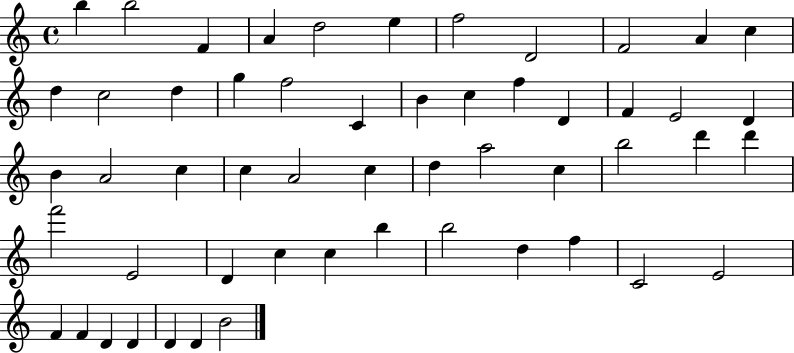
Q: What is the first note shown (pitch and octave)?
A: B5